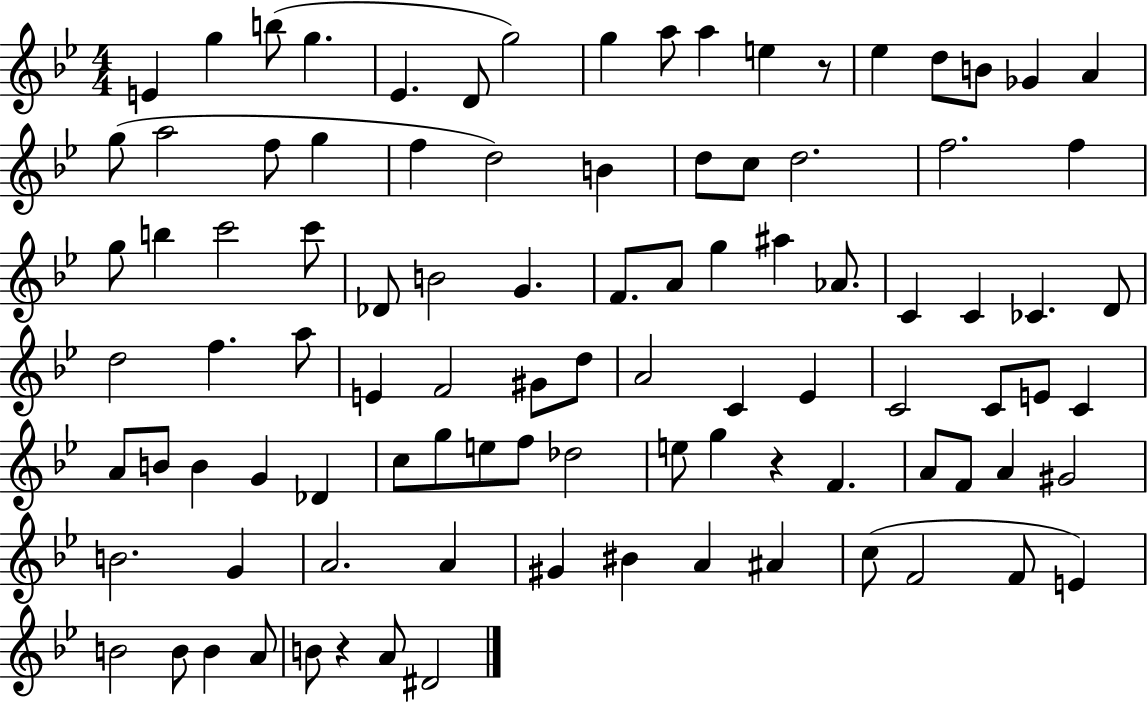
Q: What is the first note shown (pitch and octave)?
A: E4